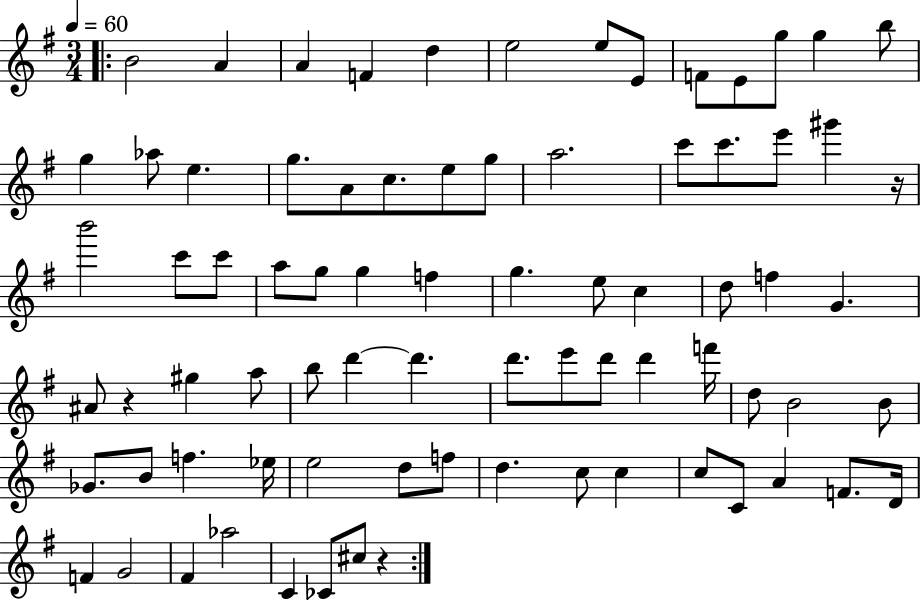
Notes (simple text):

B4/h A4/q A4/q F4/q D5/q E5/h E5/e E4/e F4/e E4/e G5/e G5/q B5/e G5/q Ab5/e E5/q. G5/e. A4/e C5/e. E5/e G5/e A5/h. C6/e C6/e. E6/e G#6/q R/s B6/h C6/e C6/e A5/e G5/e G5/q F5/q G5/q. E5/e C5/q D5/e F5/q G4/q. A#4/e R/q G#5/q A5/e B5/e D6/q D6/q. D6/e. E6/e D6/e D6/q F6/s D5/e B4/h B4/e Gb4/e. B4/e F5/q. Eb5/s E5/h D5/e F5/e D5/q. C5/e C5/q C5/e C4/e A4/q F4/e. D4/s F4/q G4/h F#4/q Ab5/h C4/q Cb4/e C#5/e R/q